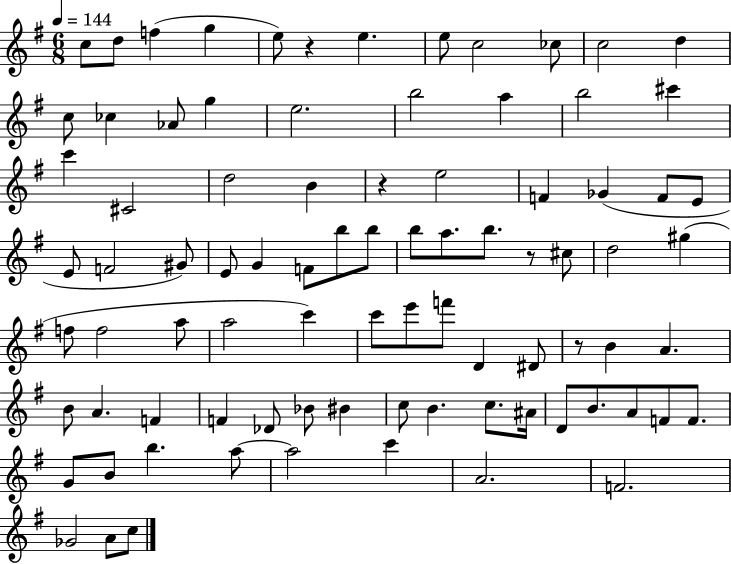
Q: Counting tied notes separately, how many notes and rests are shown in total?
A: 86